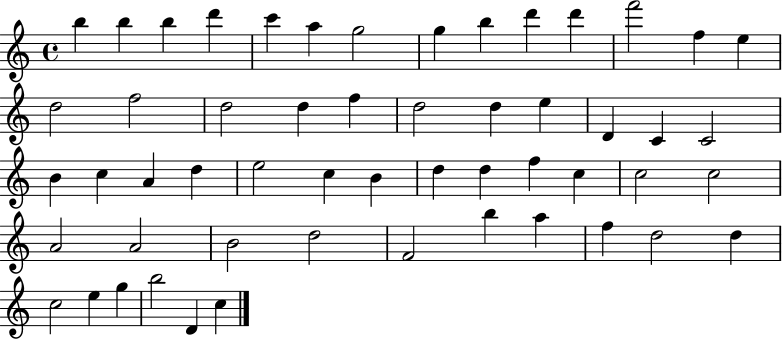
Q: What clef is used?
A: treble